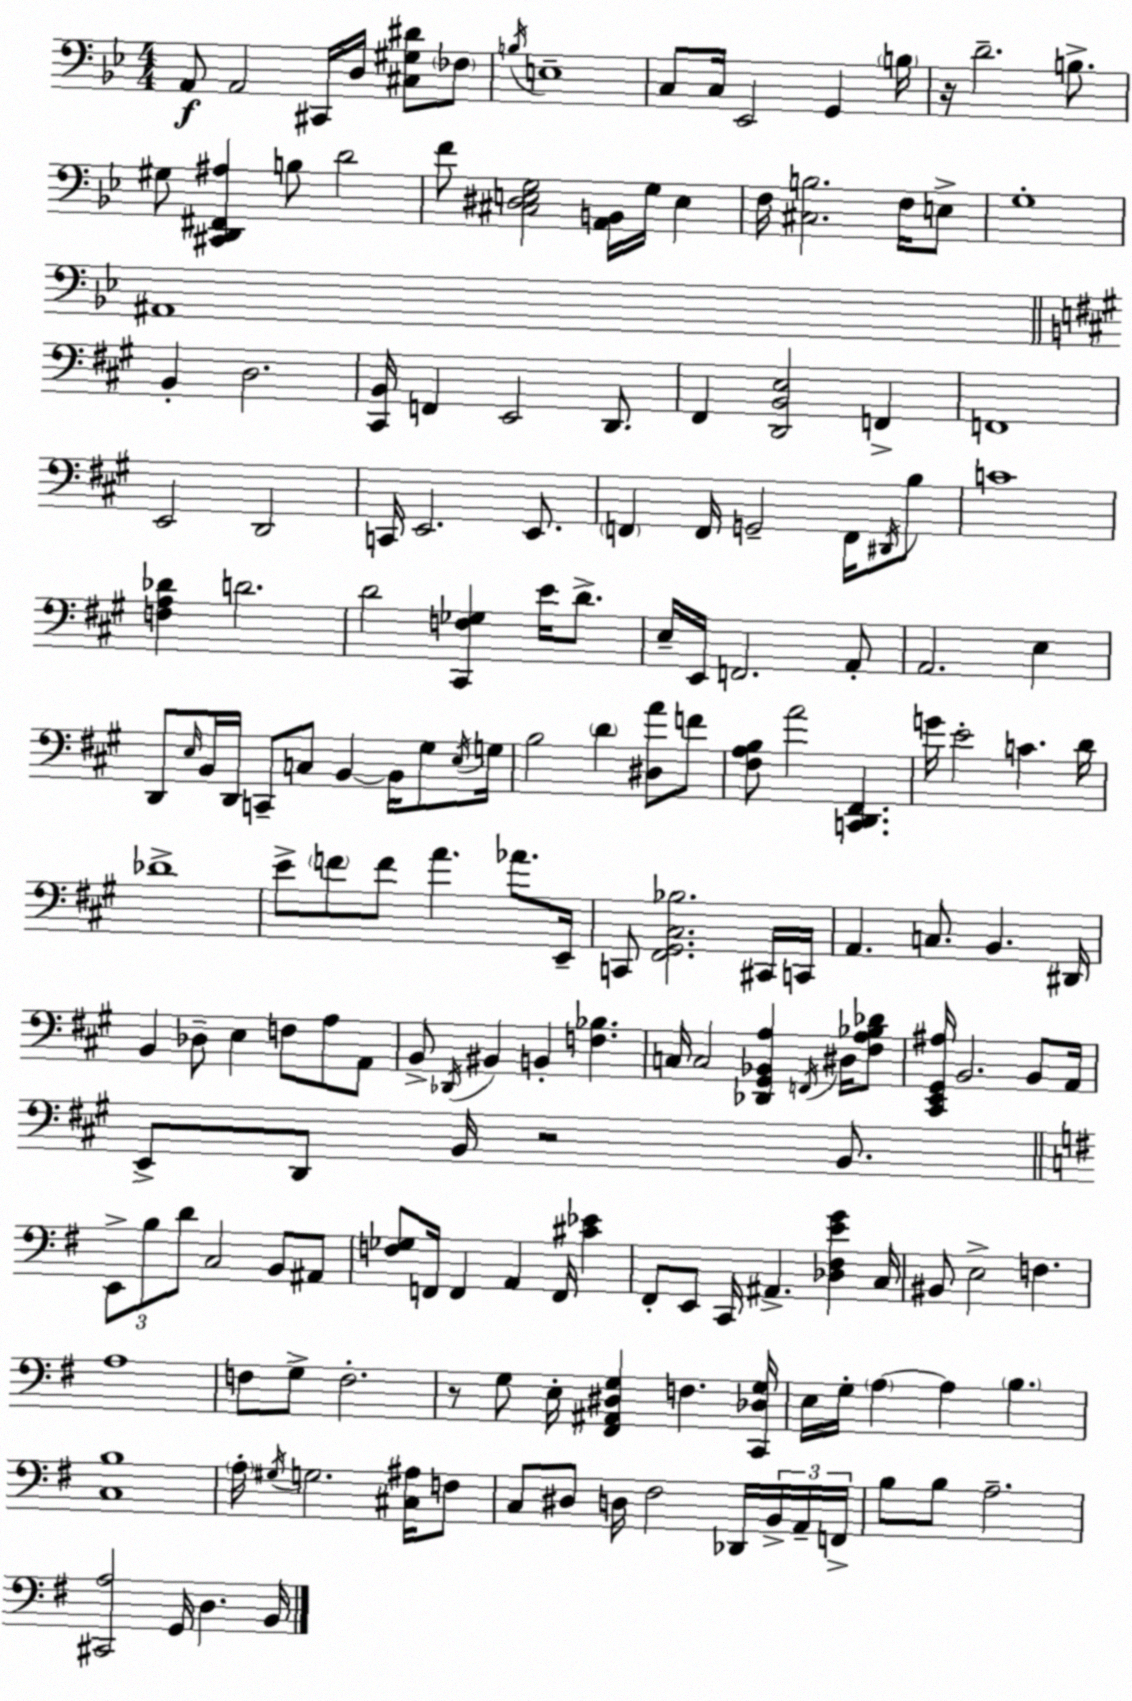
X:1
T:
M:4/4
L:1/8
K:Gm clef=bass
!f!A,, A,,4 ^C,,/2 D,/2 [^C,^G,^D] _F, | {/=B,/2} !tenuto!=E,8 | C, C,/2 E,,4 G,,2 =B,/2 | z/2 !tenuto!D6 !accent!=B,3/2 |
^G, [^C,,D,,^F,,^A,]2 =B, D4 | F [^C,^D,=E,G,]4 [A,,=B,,]/2 G,/2 =E,2 | F,/2 [^C,=B,]6 F,/2 !accent!=E, | .G,8 |
^A,,8 ||
K:A clef=bass
.B,,2 D,6 | [C,,B,,]/2 =F,,2 E,,4 D,,3/2 | F,,2 [D,,B,,E,]4 !accent!=F,,2 | =F,,8 |
E,,4 D,,4 | =C,,/2 E,,6 E,,3/2 | =F,,2 =F,,/2 !tenuto!=G,,4 =F,,/2 {/^D,,/2} B, | =C8 |
[=F,A,_D]2 =D6 | D4 [C,,=F,_G,]2 E/2 !accent!D3/2 | !tenuto!E,/2 E,,/2 =F,,6 .A,, | A,,6 E,2 |
D,, {E,/2} B,,/2 D,,/2 !tenuto!=C,, =C, B,,2- B,,/2 G, {/E,/2} =G,/2 | B,4 D2 [^D,A] =F | [F,A,B,] A4 [=C,,D,,F,,]3 | =G/2 .E4 =C3 D/2 |
!accent!_D8 | !accent!E =F =F A3 _A3/2 !tenuto!E,,/2 | =C,, [F,,G,,^C,_B,]6 ^C,,/2 =C,,/2 | A,,3 =C,3/2 B,,3 ^D,,/2 |
B,,2 !tenuto!_D, E,2 =F, A, A,, | !accent!B,, {/_D,,/2} ^B,,2 .=B,,2 [=F,_B,]3 | =C,/2 =C,4 [_D,,G,,_B,,A,]2 {/=F,,/2} ^D,/2 [^F,A,_B,_D] | [C,,E,,G,,^A,]/2 B,,6 B,, =A,,/2 |
!accent!E,, D,, B,,/2 z4 B,,3/2 ||
K:G clef=bass
(3!accent!E,, B, D C,4 B,, ^A,, | [=F,_G,] =F,,/2 =F,,2 A,,2 =F,,/2 [^C_E]2 | .F,, E,, C,,/2 !accent!^A,,3 [_D,F,EG]2 C,/2 | ^B,, !accent!E,4 =F,3 |
A,8 | =F, !accent!G, .=F,6 | z G, .E,/2 [F,,^A,,^D,G,]2 =F,3 [C,,_D,G,]/2 | E,/2 .G,/2 A,2- A,2 B,3 |
[C,B,]8 | .A,/2 {/^G,/2} =G,6 [^C,^A,]/2 =F, | C, ^D, =D,/2 F,4 _D,,/2 (3!accent!B,,/2 !tenuto!A,,/2 !accent!=F,,/2 | B, B, !tenuto!A,6 |
[^C,,A,]4 G,,/2 D,3 B,,/2 |]